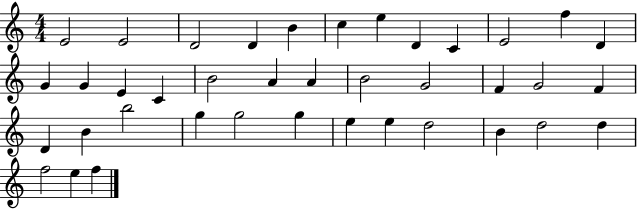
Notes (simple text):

E4/h E4/h D4/h D4/q B4/q C5/q E5/q D4/q C4/q E4/h F5/q D4/q G4/q G4/q E4/q C4/q B4/h A4/q A4/q B4/h G4/h F4/q G4/h F4/q D4/q B4/q B5/h G5/q G5/h G5/q E5/q E5/q D5/h B4/q D5/h D5/q F5/h E5/q F5/q